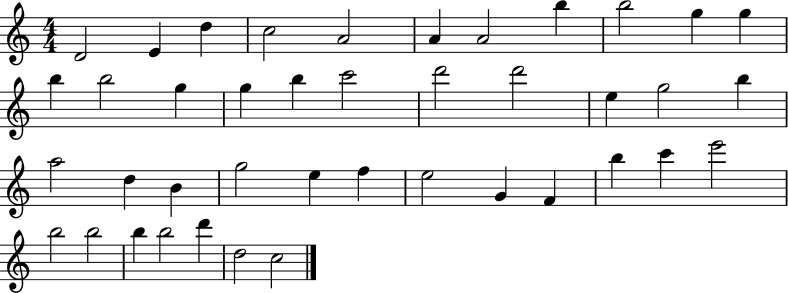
X:1
T:
M:4/4
L:1/8
K:C
D4 E2 d2 | c4 A4 | A2 A4 b2 | b4 g2 g2 |
b2 b4 g2 | g2 b2 c'4 | d'4 d'4 | e2 g4 b2 |
a4 d2 B2 | g4 e2 f2 | e4 G2 F2 | b2 c'2 e'4 |
b4 b4 | b2 b4 d'2 | d4 c4 |]